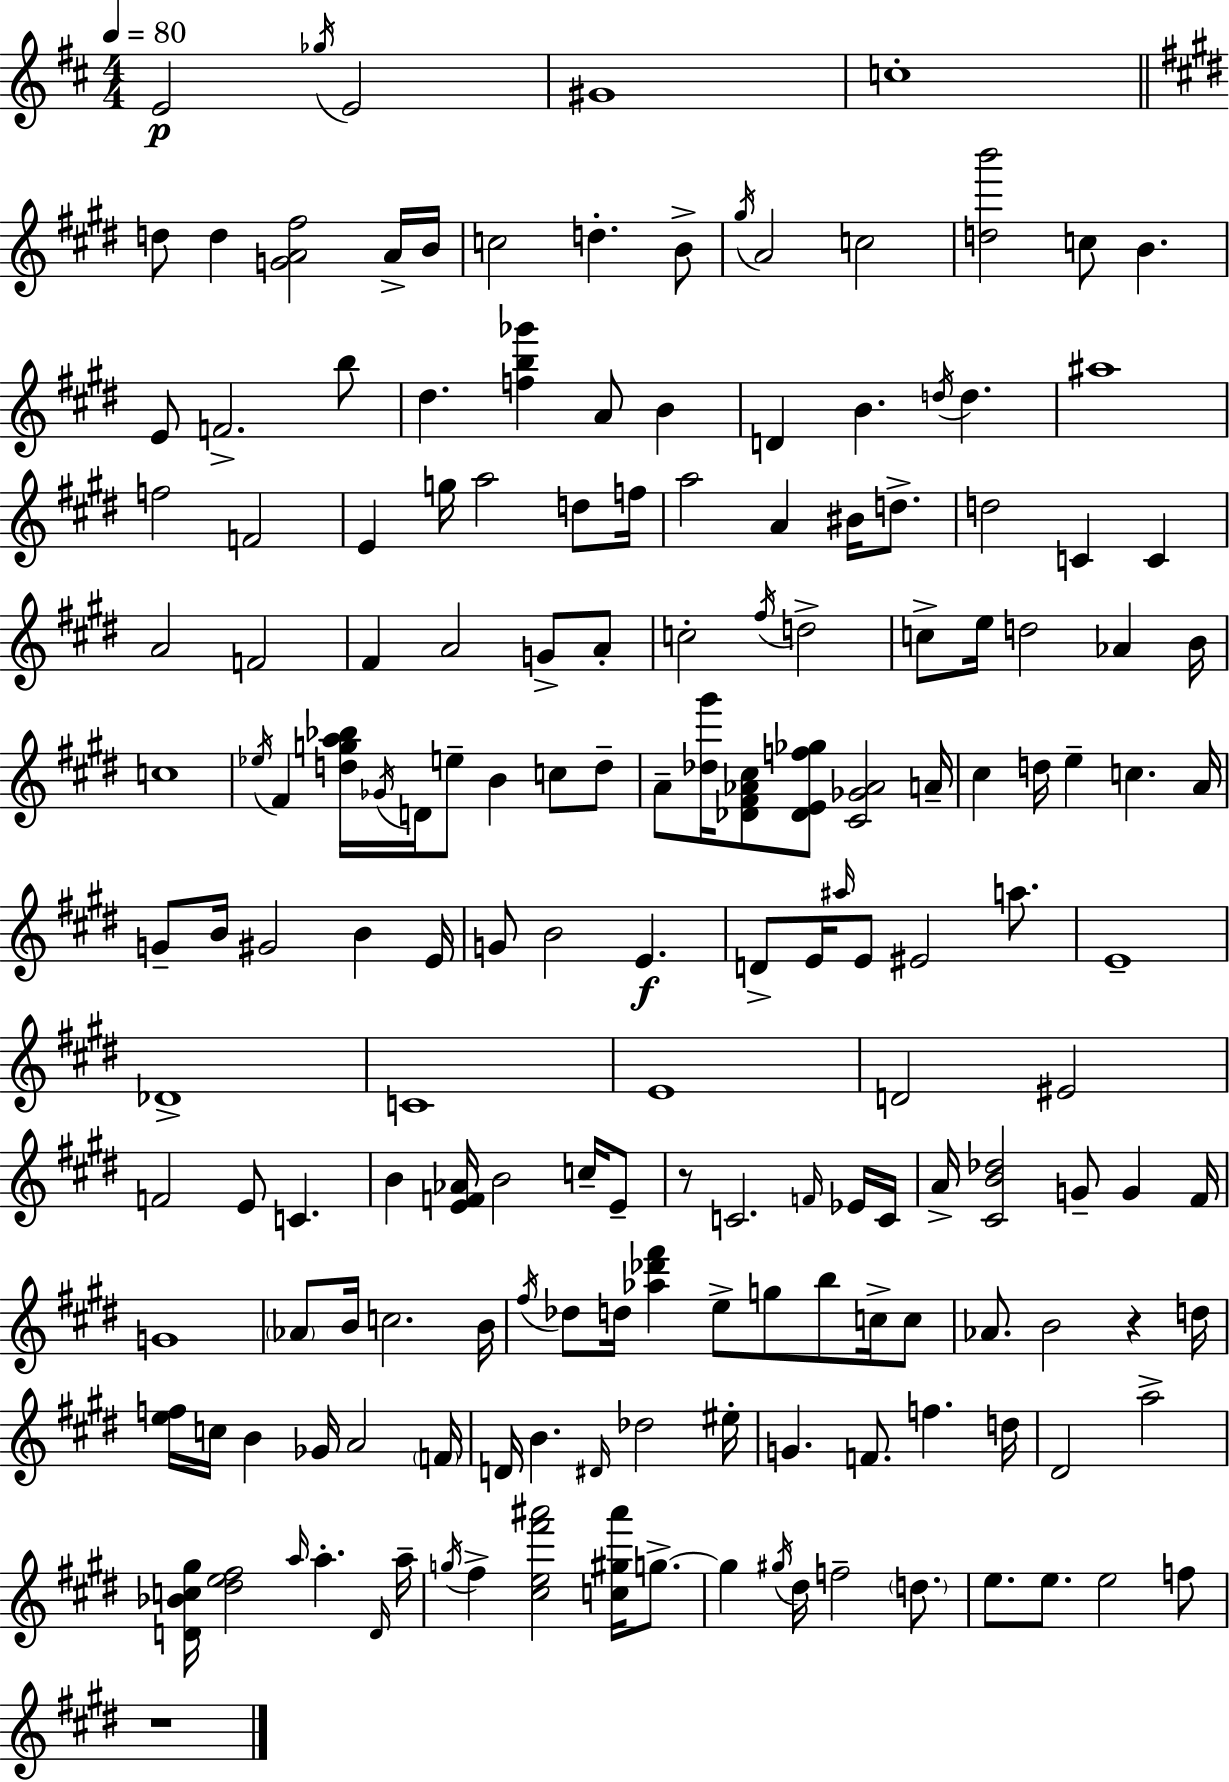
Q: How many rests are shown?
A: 3